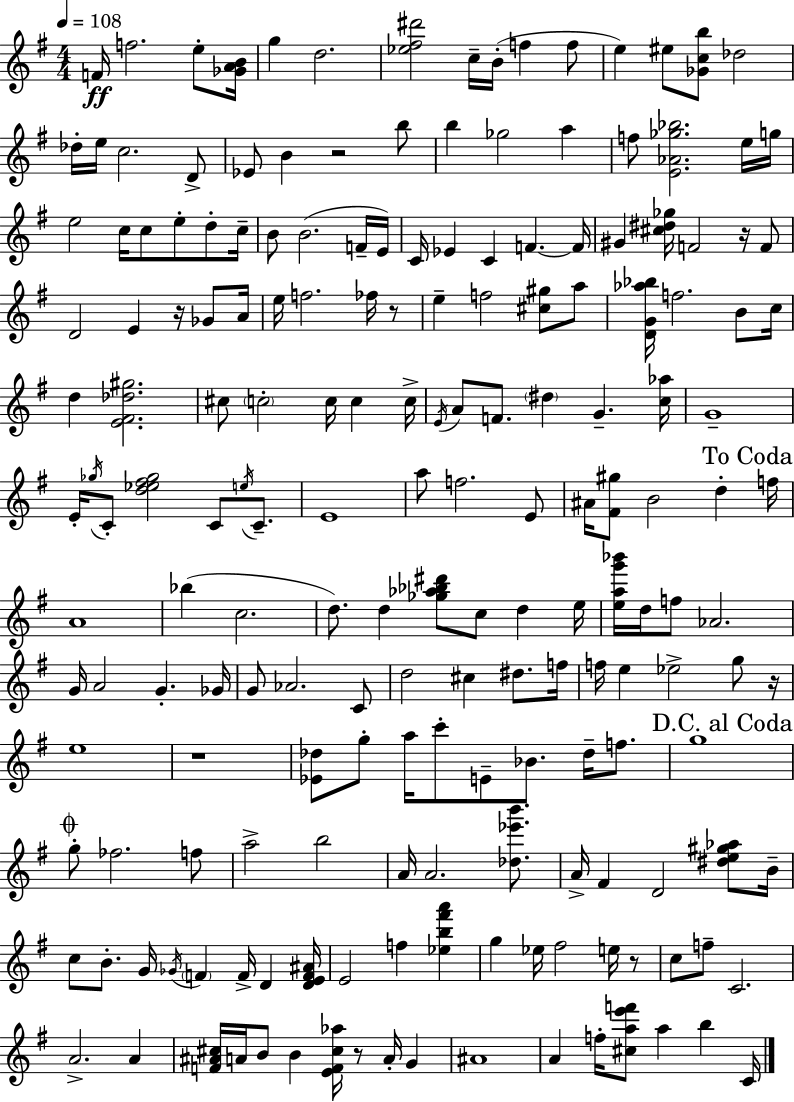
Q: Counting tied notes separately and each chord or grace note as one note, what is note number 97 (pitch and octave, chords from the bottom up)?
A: D5